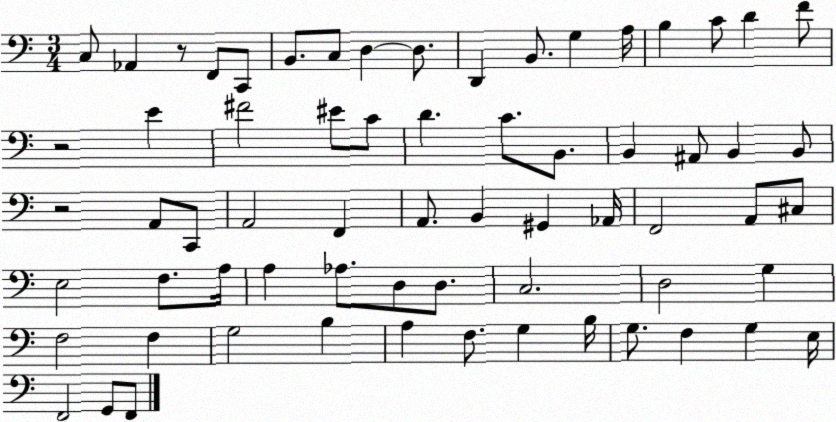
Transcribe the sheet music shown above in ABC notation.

X:1
T:
M:3/4
L:1/8
K:C clef=bass
C, _A,,2 z F,, C,, | B,,3/2 C, D,2- D,3/2 | D,,2 B,,3/2 G,2 A,/2 | B,2 C D2 F |
z4 E2 | ^F4 ^E C | D3 C3/2 B,,3/2 | B,,2 ^A,, B,,2 B,, |
z4 A,, C,, | A,,4 F,,2 | A,,3/2 B,,2 ^G,,2 _A,,/2 | F,,4 A,, ^C, |
E,4 F,3/2 A,/2 | A,2 _A,3/2 D, D,3/2 | C,6 | D,4 G,2 |
F,4 F,2 | G,4 B,2 | A,2 F,3/2 G,2 B,/2 | G,3/2 F,2 G,2 E,/2 |
F,,4 G,, F,, |]